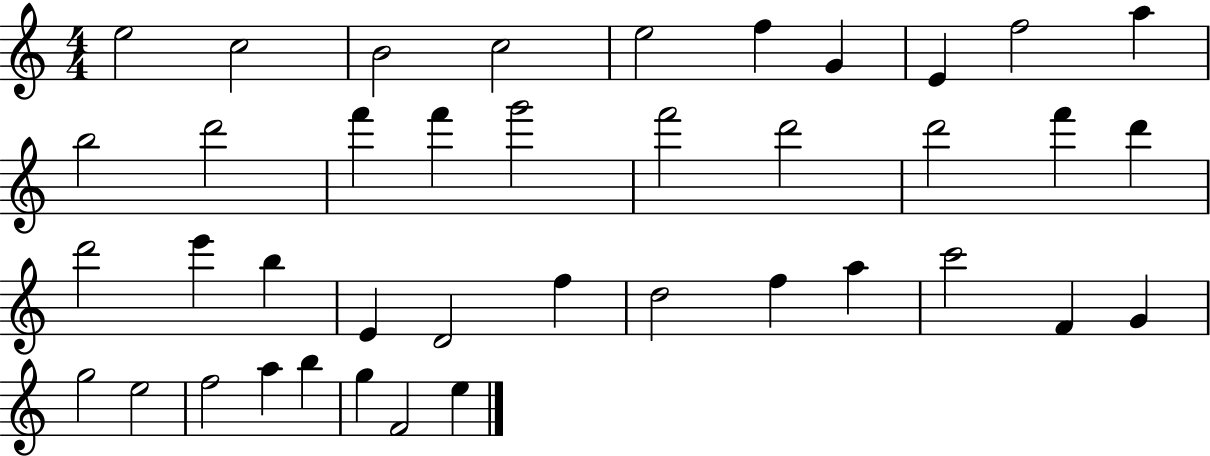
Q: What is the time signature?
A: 4/4